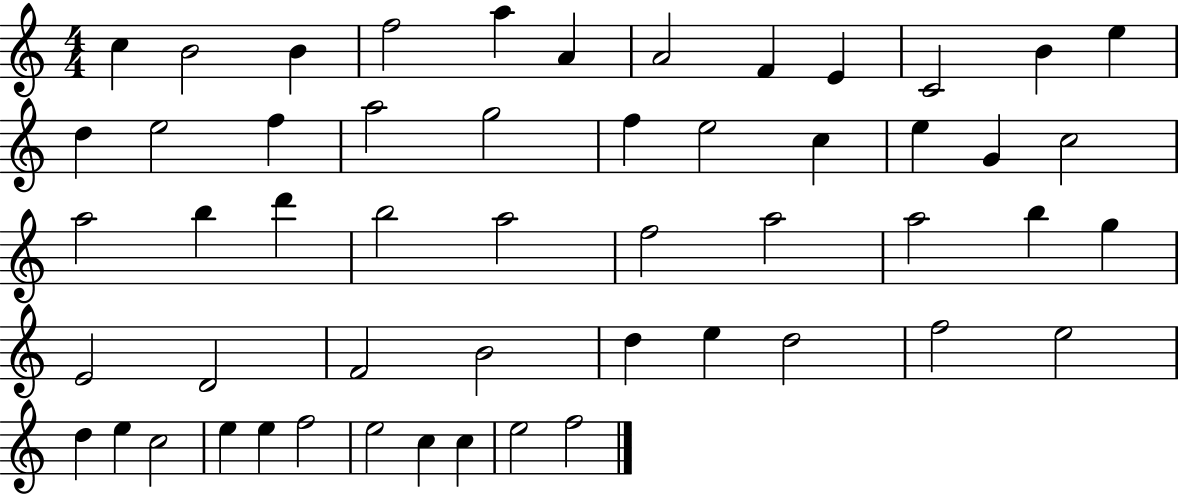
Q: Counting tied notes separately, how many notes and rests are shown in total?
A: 53